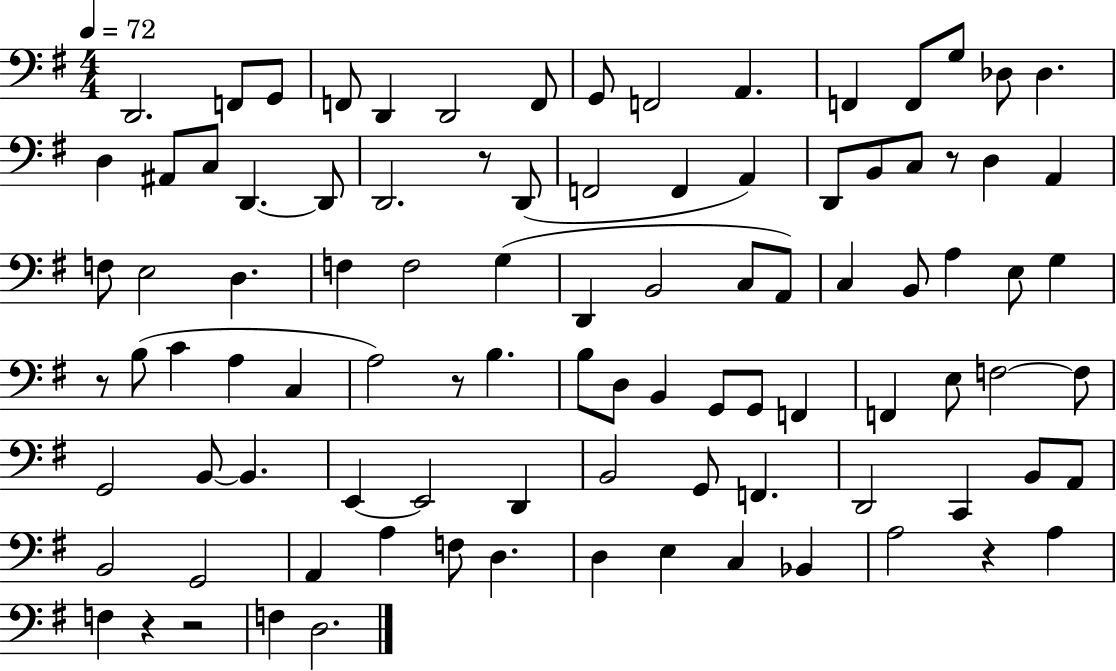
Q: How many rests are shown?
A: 7